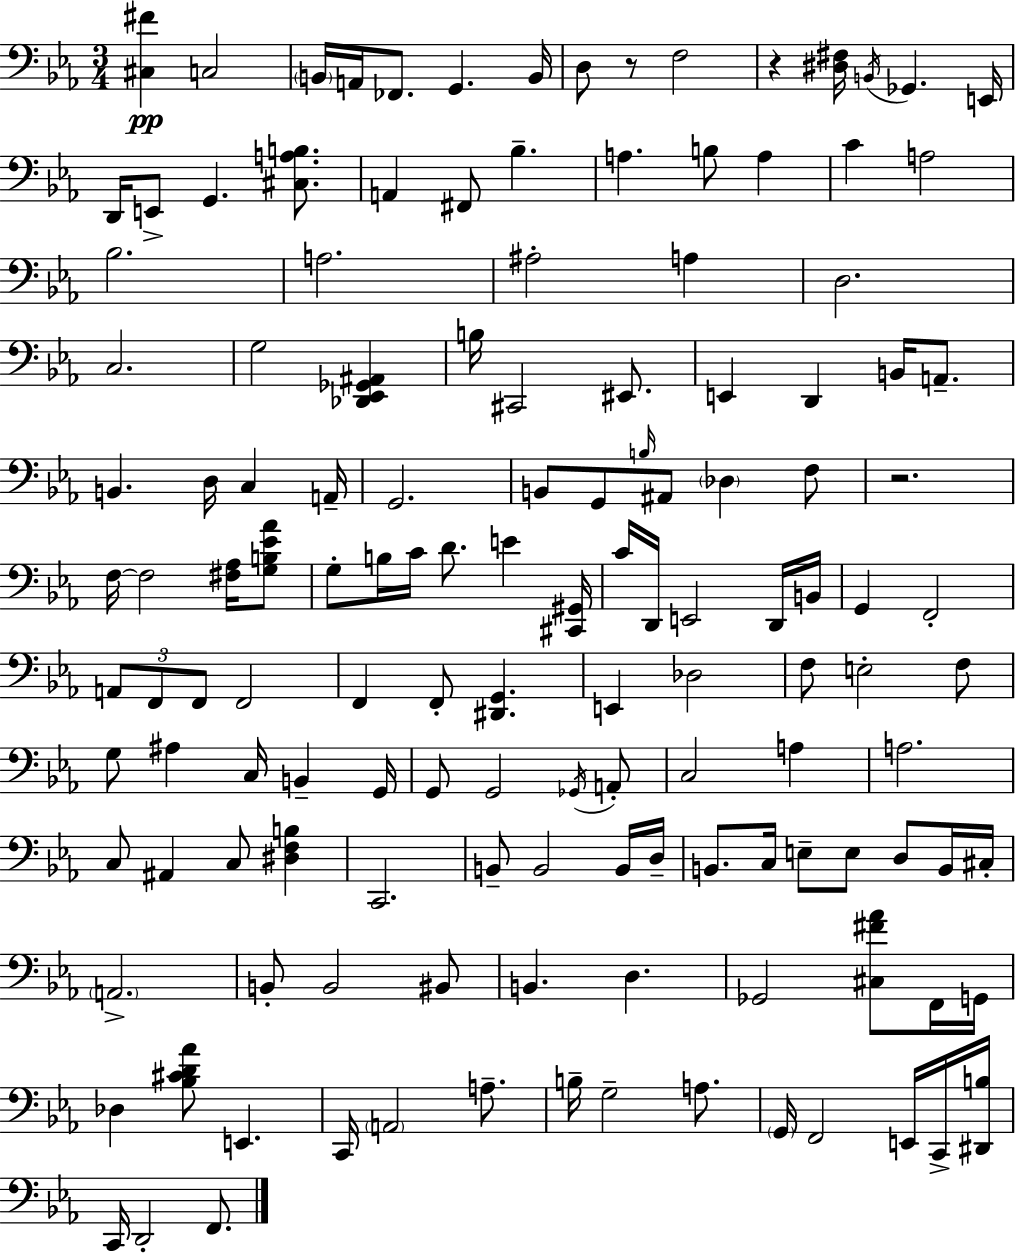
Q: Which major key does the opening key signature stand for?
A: Eb major